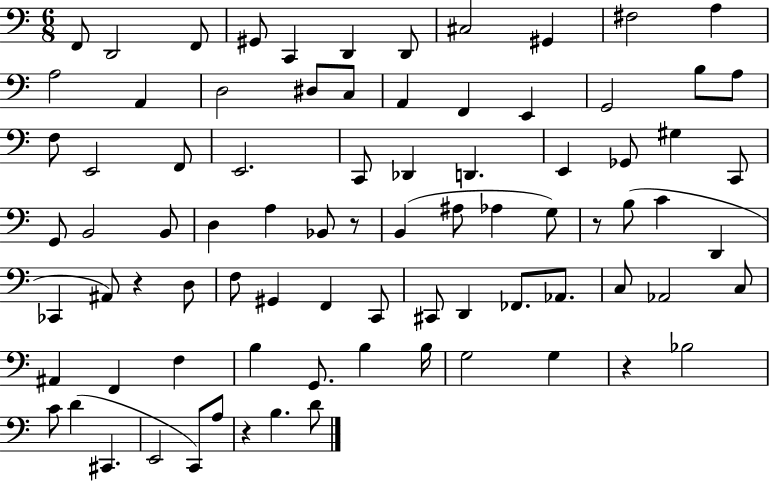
F2/e D2/h F2/e G#2/e C2/q D2/q D2/e C#3/h G#2/q F#3/h A3/q A3/h A2/q D3/h D#3/e C3/e A2/q F2/q E2/q G2/h B3/e A3/e F3/e E2/h F2/e E2/h. C2/e Db2/q D2/q. E2/q Gb2/e G#3/q C2/e G2/e B2/h B2/e D3/q A3/q Bb2/e R/e B2/q A#3/e Ab3/q G3/e R/e B3/e C4/q D2/q Cb2/q A#2/e R/q D3/e F3/e G#2/q F2/q C2/e C#2/e D2/q Fb2/e. Ab2/e. C3/e Ab2/h C3/e A#2/q F2/q F3/q B3/q G2/e. B3/q B3/s G3/h G3/q R/q Bb3/h C4/e D4/q C#2/q. E2/h C2/e A3/e R/q B3/q. D4/e